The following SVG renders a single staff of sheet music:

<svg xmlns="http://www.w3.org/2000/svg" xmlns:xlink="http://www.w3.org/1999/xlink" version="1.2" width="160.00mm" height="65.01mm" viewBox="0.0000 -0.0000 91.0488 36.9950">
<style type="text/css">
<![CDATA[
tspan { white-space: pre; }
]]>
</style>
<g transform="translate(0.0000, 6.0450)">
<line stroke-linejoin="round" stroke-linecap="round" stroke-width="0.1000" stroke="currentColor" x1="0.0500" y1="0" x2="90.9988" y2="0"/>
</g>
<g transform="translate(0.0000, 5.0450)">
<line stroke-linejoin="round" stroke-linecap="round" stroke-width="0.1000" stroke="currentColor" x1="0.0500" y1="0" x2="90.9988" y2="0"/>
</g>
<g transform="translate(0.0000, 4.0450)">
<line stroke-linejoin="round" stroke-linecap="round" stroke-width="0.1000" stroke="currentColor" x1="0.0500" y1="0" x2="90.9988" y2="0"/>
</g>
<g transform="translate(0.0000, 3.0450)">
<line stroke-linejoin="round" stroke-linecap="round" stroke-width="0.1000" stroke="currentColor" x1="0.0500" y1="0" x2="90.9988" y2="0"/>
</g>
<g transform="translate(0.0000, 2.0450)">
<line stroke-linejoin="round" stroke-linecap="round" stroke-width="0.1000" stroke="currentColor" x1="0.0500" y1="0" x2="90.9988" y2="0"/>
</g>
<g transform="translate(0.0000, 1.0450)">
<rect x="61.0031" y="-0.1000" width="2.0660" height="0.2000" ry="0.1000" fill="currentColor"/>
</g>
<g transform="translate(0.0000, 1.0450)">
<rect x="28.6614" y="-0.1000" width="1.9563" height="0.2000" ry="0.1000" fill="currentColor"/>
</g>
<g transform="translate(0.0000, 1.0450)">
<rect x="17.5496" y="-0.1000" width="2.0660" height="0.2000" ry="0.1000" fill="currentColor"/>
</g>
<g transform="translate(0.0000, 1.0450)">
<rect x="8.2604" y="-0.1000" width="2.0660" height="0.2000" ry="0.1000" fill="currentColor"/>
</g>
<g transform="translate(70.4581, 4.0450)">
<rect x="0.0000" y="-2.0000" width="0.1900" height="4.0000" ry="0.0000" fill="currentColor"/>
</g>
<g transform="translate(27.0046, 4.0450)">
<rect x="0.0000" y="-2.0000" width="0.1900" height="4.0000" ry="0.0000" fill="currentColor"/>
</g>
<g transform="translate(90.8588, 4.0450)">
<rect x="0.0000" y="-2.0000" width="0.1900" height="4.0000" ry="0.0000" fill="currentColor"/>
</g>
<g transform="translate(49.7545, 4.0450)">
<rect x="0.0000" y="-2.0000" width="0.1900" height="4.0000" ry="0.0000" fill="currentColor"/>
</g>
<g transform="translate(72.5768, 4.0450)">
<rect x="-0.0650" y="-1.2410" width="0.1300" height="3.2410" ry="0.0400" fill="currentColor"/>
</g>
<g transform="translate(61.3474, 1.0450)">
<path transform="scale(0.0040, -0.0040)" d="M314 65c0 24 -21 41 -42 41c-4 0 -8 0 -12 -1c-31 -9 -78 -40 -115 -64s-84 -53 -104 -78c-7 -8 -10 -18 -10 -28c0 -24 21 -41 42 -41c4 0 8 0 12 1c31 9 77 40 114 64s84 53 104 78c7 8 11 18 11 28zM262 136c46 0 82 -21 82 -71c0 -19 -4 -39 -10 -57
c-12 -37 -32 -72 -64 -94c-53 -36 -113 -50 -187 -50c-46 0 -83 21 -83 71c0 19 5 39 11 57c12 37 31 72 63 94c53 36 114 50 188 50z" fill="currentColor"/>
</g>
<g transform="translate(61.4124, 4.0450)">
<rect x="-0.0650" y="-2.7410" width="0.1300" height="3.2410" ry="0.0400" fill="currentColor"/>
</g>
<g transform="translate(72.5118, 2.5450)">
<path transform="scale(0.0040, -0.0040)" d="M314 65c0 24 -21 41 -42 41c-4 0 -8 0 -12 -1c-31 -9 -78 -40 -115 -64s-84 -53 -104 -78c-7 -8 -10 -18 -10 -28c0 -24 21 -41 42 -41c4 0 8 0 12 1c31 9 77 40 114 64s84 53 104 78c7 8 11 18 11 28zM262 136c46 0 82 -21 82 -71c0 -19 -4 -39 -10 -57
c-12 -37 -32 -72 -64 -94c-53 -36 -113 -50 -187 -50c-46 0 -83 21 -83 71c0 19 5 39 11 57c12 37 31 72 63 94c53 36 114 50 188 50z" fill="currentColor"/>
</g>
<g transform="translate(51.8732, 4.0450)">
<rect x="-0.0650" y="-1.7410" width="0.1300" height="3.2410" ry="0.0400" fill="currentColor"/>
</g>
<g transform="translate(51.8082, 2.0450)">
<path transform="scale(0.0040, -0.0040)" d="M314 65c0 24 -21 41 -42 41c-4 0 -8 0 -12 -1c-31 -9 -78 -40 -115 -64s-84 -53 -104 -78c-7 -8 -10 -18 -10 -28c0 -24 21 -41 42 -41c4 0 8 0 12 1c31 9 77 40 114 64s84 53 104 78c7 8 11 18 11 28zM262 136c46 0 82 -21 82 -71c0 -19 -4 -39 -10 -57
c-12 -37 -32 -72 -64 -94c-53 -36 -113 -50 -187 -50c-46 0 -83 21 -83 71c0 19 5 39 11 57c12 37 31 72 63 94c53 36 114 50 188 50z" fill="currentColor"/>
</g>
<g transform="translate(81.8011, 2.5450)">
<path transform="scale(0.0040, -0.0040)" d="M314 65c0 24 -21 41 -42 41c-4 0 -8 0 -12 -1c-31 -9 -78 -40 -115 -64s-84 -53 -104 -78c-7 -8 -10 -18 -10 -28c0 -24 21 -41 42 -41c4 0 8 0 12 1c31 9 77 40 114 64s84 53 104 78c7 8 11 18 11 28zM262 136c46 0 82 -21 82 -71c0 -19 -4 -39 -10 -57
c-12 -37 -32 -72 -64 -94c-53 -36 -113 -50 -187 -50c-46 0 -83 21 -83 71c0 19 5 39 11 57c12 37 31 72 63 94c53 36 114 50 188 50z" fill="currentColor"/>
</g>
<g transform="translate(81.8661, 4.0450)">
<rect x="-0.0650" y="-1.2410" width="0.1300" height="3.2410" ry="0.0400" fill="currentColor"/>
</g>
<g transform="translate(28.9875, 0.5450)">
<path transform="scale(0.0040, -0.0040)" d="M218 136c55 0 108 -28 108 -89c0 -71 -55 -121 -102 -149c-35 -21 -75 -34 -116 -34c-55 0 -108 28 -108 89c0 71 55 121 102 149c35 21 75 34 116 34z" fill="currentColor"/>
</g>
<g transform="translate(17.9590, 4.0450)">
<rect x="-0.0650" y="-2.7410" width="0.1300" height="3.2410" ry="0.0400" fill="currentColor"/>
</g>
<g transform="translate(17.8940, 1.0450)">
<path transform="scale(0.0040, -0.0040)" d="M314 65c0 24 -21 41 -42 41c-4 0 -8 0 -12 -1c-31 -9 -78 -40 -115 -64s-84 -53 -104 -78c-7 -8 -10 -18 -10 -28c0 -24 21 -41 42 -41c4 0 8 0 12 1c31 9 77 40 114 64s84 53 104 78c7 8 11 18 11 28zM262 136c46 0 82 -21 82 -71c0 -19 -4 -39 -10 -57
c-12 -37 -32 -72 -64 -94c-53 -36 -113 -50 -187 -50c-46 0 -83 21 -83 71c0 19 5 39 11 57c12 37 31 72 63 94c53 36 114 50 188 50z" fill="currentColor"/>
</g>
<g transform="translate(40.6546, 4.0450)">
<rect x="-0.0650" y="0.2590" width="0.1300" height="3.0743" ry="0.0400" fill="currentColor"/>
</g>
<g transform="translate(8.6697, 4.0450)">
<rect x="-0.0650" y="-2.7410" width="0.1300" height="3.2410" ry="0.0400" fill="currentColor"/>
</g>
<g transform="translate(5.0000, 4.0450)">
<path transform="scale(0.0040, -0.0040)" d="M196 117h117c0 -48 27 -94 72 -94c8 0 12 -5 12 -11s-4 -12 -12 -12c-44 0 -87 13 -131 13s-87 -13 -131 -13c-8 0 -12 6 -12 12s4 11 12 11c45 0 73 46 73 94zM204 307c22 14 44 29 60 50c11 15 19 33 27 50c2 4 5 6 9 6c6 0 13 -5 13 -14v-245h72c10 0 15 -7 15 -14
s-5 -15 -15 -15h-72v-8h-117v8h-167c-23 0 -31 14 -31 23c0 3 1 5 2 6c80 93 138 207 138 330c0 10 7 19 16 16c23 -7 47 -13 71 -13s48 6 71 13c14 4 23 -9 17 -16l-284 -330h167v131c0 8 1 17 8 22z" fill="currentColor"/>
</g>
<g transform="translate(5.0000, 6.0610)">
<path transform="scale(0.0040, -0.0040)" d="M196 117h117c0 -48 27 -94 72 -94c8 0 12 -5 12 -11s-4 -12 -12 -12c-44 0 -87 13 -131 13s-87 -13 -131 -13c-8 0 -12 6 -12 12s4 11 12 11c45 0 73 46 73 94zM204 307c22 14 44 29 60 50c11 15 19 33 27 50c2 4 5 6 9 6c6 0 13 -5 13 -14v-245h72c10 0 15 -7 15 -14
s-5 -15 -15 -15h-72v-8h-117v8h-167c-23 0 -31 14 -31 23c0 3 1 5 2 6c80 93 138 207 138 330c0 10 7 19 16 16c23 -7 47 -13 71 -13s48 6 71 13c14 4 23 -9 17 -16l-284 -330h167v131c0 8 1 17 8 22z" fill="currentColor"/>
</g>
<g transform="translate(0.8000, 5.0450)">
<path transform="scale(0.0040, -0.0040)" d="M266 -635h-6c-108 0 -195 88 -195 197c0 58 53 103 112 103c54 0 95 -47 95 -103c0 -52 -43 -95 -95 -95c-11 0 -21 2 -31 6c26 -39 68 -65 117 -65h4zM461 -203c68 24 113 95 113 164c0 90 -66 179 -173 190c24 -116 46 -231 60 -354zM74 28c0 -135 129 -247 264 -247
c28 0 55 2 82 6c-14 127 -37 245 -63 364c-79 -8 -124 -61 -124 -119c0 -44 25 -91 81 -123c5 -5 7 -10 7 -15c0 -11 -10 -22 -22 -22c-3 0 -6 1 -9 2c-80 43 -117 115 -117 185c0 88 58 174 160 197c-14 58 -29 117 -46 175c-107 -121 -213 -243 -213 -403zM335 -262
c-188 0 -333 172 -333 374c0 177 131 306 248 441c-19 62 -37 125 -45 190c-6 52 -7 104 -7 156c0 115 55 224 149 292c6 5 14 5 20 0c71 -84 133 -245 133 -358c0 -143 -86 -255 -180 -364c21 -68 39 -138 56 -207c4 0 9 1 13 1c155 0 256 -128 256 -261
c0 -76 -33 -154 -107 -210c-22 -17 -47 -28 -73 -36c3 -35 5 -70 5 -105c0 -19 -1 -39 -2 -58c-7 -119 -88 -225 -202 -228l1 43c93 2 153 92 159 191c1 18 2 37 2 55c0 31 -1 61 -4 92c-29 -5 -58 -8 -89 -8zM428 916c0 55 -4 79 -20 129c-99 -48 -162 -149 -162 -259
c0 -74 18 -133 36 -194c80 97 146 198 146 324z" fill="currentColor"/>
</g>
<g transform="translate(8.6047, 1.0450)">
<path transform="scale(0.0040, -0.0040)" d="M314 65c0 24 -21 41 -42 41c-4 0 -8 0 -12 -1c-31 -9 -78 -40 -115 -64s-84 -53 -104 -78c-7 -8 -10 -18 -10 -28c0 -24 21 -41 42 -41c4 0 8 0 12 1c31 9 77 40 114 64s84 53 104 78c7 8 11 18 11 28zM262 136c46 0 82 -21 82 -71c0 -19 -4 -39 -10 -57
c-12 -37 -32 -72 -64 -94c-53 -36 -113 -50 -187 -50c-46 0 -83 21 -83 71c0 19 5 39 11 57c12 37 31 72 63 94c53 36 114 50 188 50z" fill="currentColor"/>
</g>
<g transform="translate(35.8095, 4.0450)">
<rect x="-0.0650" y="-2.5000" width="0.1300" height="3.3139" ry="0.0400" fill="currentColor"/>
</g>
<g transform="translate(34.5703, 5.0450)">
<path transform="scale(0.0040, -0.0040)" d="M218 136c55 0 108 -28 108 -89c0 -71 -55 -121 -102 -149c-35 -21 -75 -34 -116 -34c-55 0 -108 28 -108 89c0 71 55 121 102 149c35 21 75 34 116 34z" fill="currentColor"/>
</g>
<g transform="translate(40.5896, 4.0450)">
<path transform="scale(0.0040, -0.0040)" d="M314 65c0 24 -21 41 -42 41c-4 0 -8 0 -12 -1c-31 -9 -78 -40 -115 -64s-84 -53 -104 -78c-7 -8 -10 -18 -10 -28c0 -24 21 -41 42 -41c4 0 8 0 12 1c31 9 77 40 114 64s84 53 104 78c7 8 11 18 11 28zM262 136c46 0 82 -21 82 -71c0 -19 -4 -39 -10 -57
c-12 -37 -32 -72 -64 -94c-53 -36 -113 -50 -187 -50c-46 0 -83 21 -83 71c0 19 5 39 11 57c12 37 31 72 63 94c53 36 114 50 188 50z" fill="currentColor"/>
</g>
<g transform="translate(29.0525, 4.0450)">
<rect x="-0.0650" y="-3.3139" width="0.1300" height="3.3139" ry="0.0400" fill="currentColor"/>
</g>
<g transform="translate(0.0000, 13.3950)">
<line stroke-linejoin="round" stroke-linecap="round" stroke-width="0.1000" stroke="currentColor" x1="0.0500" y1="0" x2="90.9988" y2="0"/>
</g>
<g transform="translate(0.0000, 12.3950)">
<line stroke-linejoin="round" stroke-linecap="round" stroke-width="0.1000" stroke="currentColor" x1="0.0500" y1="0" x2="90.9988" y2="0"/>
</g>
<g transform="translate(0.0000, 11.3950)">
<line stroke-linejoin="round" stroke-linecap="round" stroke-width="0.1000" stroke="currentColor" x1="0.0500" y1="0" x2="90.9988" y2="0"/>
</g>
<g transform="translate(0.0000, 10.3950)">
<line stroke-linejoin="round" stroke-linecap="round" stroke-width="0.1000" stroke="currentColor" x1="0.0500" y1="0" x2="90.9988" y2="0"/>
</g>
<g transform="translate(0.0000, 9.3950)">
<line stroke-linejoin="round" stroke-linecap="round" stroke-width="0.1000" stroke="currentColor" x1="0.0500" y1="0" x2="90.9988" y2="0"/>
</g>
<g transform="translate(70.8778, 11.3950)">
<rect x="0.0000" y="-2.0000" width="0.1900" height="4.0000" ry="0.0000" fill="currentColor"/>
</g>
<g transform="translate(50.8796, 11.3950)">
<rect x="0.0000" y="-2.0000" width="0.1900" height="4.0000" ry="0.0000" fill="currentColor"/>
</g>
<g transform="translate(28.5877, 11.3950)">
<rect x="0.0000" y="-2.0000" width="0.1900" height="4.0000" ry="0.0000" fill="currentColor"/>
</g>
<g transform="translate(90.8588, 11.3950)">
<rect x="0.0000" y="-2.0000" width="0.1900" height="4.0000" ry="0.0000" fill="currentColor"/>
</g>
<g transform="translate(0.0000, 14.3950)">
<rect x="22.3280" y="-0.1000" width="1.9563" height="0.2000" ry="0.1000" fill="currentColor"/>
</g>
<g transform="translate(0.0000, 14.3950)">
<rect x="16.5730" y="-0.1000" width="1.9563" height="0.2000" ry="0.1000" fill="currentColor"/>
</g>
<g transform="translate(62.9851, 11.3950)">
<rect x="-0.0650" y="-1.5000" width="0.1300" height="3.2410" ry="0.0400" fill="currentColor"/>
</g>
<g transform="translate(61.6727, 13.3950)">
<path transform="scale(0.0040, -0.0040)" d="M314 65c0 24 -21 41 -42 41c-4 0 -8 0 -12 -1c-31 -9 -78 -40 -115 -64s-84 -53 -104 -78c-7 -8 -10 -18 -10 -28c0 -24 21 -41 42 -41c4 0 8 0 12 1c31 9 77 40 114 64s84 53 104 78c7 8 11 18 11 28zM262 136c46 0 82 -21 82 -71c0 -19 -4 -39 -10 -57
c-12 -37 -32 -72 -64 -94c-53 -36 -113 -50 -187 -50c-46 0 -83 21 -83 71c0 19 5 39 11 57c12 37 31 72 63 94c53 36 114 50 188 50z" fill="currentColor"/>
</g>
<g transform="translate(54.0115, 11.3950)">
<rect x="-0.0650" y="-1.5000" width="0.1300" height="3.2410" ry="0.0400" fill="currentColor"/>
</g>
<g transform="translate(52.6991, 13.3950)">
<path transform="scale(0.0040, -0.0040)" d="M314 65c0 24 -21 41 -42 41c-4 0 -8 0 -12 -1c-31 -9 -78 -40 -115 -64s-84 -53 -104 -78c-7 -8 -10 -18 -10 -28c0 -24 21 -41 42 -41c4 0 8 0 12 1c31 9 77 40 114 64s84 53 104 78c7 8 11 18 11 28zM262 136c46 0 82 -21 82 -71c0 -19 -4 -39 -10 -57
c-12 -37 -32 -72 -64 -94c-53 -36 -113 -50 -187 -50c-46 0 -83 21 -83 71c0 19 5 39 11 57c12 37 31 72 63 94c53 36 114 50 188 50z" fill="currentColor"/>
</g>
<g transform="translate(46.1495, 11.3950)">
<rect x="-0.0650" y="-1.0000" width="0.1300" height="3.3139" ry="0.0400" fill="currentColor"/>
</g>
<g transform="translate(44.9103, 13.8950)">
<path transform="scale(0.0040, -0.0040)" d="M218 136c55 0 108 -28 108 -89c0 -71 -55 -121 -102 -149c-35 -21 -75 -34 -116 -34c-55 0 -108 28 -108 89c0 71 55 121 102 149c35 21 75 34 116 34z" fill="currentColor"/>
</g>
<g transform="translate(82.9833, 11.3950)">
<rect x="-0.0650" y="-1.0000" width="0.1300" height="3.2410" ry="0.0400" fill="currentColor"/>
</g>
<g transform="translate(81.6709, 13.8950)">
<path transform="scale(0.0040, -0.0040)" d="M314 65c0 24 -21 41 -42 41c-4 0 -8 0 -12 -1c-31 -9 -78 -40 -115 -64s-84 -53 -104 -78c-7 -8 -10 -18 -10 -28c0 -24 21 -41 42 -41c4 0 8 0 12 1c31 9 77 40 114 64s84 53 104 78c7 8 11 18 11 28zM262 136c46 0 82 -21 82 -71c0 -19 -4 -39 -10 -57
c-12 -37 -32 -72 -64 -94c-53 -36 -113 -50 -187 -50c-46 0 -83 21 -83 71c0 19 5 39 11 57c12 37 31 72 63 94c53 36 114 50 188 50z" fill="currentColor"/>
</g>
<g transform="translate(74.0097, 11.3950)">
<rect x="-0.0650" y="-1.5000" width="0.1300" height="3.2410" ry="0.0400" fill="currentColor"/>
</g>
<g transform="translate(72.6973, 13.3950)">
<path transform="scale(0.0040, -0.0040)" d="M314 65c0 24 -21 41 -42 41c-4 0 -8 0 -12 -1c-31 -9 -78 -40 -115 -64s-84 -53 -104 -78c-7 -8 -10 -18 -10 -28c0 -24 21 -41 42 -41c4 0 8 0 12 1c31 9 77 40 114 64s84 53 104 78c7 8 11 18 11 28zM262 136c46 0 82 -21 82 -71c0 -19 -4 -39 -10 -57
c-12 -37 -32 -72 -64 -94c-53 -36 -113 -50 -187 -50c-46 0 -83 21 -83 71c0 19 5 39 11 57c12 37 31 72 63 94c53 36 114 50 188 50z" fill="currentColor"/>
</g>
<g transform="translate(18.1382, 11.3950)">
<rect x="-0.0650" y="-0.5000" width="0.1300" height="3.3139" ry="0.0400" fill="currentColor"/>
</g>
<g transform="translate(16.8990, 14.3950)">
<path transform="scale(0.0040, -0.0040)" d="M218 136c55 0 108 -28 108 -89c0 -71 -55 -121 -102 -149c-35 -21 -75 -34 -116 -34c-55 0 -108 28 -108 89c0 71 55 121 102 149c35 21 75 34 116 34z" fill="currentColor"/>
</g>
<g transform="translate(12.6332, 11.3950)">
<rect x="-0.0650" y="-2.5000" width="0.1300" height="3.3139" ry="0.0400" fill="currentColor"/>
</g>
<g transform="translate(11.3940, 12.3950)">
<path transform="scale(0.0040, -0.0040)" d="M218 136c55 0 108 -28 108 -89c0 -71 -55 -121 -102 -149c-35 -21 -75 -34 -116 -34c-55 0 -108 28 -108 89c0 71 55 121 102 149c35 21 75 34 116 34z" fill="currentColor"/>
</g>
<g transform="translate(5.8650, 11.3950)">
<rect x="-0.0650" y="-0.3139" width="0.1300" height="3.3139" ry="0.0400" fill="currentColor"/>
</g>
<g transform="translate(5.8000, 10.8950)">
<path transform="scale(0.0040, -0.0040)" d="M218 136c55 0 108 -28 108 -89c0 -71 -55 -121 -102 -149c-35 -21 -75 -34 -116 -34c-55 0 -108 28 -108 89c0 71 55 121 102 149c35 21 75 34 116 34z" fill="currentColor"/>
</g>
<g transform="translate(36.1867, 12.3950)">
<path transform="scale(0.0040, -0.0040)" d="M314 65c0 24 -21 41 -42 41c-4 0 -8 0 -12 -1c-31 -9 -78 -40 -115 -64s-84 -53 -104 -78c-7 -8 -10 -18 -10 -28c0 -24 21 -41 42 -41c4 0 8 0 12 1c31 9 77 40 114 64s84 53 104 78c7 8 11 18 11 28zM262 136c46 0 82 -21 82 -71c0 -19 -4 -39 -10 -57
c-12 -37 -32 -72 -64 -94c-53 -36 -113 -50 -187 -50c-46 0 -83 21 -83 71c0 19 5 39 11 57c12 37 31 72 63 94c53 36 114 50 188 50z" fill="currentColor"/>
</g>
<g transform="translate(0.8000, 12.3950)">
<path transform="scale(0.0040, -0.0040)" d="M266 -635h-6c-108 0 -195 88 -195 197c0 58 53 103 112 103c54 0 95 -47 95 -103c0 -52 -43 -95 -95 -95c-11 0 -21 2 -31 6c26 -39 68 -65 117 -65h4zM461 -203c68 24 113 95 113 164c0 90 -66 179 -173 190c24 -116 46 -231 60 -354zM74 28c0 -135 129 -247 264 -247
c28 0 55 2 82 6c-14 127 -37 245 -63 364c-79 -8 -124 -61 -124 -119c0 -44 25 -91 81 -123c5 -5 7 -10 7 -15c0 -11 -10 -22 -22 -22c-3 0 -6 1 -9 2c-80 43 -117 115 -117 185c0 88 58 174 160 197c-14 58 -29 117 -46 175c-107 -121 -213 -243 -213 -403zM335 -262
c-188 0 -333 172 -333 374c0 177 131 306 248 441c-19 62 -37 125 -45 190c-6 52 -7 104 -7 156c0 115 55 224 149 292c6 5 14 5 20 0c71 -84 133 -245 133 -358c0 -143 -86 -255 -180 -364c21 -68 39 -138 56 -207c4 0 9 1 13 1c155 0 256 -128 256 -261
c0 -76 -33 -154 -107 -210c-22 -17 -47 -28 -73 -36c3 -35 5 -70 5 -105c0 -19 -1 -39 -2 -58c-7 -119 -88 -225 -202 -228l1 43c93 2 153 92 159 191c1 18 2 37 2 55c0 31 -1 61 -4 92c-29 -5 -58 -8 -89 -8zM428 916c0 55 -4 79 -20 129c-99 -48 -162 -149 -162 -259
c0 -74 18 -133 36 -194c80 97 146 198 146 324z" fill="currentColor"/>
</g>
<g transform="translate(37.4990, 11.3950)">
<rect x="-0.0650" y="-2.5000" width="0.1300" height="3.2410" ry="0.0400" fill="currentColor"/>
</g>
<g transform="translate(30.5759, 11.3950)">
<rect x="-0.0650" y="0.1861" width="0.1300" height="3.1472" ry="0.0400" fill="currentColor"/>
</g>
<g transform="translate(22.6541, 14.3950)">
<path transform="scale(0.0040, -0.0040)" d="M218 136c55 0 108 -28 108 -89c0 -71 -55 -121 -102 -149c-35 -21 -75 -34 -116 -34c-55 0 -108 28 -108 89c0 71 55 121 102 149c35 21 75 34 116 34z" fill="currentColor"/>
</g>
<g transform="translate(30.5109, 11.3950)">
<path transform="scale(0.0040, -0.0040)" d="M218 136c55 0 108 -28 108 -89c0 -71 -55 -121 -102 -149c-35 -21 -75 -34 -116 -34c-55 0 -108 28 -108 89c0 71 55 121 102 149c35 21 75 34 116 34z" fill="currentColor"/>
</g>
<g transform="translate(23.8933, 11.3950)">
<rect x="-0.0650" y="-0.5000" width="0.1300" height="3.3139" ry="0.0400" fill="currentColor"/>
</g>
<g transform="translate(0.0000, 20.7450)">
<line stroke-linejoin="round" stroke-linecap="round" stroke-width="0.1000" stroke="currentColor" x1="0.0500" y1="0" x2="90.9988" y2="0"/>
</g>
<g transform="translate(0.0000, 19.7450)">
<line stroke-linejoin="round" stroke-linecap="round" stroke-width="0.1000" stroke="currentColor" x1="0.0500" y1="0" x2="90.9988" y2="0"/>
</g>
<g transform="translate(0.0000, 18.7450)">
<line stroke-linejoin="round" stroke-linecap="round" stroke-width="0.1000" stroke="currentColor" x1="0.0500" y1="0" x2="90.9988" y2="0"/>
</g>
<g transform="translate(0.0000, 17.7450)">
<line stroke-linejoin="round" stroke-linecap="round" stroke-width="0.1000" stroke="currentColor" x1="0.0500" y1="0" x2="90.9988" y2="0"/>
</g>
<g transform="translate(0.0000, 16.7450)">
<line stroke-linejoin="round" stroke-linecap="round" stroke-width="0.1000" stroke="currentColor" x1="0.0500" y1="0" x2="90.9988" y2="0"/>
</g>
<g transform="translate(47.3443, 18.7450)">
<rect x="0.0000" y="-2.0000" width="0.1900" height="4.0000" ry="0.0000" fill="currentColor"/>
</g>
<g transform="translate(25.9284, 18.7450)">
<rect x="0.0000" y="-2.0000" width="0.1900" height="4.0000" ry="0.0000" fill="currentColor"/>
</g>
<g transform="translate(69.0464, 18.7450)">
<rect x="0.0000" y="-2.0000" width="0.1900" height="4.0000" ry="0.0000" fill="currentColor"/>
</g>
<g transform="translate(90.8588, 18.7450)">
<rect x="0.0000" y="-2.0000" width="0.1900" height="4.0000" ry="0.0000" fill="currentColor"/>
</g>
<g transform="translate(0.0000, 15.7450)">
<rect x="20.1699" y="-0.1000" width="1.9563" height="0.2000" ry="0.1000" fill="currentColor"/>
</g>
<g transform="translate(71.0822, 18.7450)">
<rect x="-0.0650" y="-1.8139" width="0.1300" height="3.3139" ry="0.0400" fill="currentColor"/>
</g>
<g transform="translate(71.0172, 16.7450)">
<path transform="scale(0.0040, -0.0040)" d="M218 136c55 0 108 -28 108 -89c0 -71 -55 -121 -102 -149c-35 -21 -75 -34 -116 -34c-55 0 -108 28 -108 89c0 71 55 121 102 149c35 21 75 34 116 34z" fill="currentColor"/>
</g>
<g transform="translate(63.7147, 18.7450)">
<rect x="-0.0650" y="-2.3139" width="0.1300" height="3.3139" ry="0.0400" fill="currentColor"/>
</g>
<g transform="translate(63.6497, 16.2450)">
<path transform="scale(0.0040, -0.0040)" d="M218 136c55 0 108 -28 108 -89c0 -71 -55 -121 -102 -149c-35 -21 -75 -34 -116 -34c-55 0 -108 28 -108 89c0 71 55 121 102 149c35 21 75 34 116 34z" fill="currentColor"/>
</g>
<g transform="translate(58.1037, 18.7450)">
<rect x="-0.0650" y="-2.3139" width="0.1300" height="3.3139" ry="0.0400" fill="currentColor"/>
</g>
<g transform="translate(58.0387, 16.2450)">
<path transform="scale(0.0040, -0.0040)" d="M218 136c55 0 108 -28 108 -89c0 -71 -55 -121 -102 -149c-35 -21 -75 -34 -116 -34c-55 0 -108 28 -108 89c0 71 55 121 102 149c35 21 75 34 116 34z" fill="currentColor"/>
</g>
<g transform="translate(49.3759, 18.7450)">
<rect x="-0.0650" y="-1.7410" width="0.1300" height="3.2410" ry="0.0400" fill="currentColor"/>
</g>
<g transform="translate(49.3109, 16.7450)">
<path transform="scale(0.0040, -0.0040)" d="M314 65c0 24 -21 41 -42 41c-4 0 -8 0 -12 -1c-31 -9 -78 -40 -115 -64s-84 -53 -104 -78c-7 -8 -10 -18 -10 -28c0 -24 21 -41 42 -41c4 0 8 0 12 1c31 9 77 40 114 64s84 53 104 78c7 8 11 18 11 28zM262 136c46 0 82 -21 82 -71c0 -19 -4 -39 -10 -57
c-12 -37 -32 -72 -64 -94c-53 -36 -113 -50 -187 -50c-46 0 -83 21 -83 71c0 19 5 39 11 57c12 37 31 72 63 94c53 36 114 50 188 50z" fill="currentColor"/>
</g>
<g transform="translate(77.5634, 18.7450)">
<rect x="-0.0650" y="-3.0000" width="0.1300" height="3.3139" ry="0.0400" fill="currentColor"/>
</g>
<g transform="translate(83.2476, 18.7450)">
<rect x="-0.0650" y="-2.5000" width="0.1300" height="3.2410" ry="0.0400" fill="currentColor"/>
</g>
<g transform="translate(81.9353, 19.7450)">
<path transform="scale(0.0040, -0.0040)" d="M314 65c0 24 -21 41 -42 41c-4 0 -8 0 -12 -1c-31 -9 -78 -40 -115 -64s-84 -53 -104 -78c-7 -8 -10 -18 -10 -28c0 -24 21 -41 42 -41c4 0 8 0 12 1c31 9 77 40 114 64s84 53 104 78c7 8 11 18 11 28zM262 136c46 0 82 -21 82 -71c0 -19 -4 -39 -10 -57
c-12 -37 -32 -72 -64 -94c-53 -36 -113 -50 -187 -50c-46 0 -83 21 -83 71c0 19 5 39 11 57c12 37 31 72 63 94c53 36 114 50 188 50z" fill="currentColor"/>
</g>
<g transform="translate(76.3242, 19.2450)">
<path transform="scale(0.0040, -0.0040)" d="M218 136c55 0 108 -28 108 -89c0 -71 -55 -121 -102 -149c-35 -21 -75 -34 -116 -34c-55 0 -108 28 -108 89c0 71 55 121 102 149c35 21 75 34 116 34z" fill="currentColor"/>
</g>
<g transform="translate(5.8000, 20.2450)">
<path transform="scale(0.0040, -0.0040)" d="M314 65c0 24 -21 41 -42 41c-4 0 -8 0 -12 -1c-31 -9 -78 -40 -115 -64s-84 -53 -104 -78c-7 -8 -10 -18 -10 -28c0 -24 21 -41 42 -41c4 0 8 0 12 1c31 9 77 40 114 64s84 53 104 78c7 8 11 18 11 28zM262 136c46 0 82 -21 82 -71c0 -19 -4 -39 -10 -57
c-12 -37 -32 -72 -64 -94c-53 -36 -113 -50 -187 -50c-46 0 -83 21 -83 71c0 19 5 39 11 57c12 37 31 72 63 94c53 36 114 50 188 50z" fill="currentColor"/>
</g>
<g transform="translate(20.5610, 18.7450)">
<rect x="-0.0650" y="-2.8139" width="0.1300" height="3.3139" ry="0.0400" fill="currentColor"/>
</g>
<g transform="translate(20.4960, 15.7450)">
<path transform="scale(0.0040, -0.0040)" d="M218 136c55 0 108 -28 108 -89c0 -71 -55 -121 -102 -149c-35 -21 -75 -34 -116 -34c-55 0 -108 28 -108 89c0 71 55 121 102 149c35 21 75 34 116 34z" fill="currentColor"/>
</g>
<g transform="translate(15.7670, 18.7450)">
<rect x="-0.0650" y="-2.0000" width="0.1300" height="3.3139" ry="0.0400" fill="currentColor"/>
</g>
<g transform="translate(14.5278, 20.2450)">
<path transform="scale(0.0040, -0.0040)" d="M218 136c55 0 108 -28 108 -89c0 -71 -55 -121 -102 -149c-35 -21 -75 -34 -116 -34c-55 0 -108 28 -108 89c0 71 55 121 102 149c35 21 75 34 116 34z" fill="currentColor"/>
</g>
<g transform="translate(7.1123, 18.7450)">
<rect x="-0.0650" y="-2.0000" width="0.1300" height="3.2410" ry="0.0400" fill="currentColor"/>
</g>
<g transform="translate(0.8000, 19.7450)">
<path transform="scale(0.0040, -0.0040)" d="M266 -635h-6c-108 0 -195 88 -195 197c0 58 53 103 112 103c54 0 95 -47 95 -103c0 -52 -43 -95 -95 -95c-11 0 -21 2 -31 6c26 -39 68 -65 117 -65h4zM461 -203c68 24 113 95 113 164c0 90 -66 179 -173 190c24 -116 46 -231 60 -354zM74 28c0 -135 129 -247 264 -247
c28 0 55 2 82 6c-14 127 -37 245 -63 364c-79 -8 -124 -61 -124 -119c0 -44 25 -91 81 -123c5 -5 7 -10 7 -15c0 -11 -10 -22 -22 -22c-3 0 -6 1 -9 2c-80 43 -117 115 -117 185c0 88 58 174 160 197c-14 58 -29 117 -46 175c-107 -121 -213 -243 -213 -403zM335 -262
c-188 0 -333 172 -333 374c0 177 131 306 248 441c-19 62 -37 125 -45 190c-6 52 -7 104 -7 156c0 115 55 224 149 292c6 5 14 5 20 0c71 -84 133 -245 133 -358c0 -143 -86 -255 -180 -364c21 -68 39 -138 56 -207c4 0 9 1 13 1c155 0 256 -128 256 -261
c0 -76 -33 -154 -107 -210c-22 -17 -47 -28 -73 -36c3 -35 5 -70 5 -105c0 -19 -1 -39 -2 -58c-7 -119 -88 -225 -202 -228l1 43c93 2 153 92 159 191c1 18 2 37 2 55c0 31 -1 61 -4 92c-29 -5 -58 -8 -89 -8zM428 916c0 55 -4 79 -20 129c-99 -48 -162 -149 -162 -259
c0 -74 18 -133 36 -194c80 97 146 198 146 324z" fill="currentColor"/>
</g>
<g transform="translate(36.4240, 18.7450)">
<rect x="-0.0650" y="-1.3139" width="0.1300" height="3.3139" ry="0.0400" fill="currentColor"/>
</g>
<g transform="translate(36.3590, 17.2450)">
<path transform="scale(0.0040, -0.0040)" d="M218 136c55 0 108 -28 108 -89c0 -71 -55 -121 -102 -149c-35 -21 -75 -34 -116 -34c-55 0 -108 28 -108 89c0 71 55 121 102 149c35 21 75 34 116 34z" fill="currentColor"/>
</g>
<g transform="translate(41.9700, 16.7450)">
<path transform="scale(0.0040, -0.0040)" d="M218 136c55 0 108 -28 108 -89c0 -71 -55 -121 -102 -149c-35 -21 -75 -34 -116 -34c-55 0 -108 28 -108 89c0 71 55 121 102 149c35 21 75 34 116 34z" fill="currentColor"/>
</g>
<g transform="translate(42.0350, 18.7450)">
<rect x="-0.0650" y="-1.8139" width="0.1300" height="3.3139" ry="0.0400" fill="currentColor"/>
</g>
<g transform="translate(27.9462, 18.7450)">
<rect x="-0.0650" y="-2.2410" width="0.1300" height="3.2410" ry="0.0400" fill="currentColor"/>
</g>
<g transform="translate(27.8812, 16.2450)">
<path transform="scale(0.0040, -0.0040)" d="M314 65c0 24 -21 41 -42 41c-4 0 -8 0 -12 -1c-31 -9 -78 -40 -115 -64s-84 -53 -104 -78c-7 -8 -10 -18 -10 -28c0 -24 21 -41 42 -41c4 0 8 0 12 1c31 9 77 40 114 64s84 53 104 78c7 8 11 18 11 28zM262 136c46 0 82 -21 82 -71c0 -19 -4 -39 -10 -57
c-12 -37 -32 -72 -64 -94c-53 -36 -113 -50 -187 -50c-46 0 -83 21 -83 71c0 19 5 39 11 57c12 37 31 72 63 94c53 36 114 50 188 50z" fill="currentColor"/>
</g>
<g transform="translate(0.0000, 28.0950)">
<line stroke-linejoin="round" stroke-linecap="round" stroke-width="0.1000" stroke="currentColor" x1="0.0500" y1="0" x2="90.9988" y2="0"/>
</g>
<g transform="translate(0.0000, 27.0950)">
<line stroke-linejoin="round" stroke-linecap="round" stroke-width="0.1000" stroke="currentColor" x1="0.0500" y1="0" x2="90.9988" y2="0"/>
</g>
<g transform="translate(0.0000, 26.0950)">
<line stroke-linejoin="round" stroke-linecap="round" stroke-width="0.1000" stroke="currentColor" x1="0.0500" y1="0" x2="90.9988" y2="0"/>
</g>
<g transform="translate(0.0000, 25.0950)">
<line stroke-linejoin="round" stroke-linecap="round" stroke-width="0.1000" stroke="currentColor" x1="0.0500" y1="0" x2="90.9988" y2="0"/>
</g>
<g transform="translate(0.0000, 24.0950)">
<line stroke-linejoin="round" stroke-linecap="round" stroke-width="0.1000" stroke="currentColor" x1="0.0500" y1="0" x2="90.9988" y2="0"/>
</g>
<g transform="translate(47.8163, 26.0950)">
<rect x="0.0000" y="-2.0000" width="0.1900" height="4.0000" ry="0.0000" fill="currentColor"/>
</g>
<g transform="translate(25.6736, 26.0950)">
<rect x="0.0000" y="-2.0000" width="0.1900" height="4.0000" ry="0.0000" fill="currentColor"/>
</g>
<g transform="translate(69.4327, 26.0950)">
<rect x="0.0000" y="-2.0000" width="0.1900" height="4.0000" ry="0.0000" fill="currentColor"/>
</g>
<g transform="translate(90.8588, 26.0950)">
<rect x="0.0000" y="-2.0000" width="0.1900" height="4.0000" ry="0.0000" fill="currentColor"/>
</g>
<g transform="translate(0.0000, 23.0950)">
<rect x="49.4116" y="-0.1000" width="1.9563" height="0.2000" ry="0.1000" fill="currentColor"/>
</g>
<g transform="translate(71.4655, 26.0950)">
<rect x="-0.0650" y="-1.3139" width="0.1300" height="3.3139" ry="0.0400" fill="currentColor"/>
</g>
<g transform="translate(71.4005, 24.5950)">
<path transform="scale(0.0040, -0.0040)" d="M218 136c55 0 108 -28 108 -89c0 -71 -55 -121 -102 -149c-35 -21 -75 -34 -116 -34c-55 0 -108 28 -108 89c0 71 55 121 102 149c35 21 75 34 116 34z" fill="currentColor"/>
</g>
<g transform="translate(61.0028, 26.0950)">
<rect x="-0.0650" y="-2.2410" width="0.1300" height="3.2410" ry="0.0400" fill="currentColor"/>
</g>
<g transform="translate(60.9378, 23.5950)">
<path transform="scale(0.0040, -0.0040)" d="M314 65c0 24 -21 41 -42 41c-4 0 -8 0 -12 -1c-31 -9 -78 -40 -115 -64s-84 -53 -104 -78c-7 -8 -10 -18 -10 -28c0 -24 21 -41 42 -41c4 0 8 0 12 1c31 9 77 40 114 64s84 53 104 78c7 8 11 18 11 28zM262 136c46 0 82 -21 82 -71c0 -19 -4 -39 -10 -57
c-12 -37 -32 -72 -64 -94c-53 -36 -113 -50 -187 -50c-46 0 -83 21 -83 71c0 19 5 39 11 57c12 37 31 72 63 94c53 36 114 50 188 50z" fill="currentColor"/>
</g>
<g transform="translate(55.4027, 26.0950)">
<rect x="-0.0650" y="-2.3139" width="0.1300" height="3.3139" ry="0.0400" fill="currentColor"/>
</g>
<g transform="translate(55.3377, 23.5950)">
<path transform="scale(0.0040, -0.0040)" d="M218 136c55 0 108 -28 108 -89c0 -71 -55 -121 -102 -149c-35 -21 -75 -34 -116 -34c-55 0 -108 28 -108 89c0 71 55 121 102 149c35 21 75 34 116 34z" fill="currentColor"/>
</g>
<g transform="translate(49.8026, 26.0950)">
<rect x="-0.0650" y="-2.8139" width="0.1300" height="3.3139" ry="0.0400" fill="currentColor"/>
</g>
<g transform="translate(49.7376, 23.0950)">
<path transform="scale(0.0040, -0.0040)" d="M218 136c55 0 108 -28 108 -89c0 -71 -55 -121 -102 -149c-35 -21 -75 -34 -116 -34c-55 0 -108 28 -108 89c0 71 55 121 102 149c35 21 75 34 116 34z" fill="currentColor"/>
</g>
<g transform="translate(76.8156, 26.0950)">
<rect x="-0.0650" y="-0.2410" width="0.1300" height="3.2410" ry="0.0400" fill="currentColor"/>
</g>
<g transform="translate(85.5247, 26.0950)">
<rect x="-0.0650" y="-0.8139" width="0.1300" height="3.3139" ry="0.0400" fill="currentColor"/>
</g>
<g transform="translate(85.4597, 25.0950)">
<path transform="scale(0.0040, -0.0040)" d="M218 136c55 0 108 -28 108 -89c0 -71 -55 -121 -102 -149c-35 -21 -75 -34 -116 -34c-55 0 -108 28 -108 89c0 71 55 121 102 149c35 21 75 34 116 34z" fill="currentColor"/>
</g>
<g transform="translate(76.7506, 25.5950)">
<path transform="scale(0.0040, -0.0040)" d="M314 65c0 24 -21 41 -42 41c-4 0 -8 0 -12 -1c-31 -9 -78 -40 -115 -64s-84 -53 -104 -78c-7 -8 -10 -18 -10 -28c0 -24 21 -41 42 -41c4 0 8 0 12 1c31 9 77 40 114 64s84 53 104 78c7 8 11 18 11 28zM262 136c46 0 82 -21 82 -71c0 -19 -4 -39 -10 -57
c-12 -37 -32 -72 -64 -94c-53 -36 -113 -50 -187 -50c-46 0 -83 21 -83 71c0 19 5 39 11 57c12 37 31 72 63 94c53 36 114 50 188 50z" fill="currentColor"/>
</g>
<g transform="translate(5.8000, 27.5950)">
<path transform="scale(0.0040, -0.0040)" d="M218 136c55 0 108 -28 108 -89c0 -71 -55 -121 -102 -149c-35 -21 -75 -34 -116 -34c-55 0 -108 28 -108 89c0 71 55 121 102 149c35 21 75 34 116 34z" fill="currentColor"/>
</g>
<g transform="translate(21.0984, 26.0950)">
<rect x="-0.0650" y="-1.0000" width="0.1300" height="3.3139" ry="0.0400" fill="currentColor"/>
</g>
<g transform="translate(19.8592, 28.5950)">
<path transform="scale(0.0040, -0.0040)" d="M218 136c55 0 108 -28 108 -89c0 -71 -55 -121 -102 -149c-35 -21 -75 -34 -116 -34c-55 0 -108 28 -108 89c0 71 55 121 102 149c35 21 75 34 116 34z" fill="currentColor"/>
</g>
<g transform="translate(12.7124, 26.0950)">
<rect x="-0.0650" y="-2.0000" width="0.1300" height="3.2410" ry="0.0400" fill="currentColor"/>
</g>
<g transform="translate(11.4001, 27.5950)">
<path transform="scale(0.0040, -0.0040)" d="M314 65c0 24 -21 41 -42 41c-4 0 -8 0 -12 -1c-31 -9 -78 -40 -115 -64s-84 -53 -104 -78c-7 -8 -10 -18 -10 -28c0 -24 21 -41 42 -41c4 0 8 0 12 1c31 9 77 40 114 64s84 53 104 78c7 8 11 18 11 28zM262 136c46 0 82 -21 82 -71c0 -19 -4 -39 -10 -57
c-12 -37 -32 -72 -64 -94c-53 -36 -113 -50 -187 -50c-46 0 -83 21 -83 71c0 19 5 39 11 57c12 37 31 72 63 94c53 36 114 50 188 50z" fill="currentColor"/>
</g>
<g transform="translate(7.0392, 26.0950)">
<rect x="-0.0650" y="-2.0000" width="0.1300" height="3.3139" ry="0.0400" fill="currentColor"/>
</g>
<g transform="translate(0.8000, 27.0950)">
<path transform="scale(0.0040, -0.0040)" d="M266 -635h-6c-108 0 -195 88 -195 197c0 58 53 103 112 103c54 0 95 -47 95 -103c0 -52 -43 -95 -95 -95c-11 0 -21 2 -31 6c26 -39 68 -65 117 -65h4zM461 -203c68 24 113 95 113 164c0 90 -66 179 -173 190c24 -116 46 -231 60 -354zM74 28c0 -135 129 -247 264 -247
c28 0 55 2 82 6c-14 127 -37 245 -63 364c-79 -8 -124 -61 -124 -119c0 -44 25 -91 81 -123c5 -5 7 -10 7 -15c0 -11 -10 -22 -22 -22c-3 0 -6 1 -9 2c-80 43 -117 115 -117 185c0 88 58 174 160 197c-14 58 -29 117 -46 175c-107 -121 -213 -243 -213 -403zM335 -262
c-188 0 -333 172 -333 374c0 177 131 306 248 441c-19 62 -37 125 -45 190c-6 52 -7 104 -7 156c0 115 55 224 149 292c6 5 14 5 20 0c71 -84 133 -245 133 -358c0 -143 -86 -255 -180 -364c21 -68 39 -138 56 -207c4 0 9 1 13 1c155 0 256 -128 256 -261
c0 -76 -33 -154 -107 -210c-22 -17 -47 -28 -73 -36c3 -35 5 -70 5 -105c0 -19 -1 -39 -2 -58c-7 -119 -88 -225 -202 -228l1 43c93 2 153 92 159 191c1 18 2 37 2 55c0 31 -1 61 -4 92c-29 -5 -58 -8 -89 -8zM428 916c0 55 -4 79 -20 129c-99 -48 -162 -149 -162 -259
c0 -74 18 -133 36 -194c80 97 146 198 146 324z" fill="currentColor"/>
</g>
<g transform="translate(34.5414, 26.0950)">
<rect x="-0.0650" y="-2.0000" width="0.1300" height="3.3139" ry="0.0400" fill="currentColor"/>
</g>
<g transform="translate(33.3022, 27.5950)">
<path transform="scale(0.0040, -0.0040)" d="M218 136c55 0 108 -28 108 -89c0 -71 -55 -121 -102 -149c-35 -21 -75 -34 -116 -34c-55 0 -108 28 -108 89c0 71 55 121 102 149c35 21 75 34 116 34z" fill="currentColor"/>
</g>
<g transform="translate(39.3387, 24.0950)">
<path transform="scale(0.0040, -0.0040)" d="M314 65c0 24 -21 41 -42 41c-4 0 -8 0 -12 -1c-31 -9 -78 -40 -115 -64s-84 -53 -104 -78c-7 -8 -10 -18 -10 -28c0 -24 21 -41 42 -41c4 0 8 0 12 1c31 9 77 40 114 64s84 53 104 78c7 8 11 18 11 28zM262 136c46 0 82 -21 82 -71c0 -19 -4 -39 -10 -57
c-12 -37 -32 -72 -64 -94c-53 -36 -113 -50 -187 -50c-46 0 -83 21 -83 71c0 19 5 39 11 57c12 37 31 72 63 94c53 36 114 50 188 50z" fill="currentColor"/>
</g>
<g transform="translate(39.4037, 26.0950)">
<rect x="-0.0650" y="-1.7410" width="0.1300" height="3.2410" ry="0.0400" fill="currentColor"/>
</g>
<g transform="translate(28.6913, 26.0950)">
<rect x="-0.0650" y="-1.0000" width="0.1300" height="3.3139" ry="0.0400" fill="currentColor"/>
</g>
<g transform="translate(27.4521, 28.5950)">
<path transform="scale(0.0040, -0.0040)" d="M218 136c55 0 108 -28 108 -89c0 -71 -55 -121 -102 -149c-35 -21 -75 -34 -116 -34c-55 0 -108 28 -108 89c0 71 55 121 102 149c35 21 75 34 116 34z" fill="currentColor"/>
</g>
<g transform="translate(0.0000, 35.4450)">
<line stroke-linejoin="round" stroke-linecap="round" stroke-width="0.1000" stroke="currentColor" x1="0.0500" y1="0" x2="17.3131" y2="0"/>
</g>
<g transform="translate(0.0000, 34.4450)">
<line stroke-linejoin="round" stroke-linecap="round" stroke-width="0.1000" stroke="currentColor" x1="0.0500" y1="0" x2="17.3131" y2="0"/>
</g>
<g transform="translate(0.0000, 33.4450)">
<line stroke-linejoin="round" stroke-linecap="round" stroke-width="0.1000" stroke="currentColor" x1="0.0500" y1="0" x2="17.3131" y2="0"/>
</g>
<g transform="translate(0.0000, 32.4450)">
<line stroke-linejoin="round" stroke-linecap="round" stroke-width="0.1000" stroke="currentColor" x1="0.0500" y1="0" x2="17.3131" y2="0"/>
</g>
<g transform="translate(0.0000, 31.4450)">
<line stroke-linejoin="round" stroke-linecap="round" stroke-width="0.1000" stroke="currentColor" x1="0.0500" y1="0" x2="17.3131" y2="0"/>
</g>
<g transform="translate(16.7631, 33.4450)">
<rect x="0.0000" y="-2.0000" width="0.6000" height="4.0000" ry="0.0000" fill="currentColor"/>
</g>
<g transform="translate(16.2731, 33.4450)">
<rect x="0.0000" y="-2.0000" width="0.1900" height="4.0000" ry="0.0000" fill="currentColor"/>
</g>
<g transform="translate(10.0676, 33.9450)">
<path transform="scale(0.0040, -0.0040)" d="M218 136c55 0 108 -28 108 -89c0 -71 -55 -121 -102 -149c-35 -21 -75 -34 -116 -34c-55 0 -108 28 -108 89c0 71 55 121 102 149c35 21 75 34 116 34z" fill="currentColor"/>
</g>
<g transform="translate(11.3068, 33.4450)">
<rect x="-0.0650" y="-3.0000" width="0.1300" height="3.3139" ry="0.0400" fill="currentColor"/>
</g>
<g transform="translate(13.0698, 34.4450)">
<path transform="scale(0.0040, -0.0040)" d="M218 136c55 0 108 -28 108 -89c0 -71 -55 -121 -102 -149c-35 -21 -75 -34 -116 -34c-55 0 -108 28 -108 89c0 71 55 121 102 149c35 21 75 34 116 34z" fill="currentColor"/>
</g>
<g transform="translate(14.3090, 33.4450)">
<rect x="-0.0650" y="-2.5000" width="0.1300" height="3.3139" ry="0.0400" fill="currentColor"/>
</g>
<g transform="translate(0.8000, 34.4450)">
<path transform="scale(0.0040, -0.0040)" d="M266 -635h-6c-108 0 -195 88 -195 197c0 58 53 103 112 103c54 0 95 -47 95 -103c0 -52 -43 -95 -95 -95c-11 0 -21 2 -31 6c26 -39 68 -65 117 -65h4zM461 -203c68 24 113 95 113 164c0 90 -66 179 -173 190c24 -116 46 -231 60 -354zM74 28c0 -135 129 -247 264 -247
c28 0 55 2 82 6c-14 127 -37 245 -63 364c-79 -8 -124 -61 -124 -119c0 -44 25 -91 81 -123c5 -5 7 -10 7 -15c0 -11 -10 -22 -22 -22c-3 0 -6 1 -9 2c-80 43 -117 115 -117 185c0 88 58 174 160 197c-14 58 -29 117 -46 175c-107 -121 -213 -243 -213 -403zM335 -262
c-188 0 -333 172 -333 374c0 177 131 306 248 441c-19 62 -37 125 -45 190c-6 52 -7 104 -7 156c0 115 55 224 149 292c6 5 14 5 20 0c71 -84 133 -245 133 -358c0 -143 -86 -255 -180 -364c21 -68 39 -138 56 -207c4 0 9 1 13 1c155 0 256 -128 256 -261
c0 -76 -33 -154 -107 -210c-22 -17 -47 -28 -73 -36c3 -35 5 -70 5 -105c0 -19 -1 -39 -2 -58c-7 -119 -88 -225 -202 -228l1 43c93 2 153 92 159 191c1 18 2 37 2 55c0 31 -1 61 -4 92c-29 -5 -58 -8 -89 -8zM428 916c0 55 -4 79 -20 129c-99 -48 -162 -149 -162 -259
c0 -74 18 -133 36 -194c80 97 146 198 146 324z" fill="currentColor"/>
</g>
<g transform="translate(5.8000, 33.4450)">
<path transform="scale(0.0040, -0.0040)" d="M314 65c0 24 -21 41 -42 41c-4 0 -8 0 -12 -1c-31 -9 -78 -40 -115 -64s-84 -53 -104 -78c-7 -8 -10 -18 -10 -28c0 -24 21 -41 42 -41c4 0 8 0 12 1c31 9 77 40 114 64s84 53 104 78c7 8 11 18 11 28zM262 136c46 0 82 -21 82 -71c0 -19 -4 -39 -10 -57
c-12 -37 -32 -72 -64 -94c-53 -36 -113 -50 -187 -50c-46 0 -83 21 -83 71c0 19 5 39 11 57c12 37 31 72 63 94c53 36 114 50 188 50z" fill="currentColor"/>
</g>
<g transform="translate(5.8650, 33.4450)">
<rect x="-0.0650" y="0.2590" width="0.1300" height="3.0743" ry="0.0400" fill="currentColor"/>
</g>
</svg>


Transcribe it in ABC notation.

X:1
T:
M:4/4
L:1/8
K:C
a4 a4 | b2 G2 B4 | f4 a4 | e4 e4 |
c2 G2 C2 C2 | B2 G4 D2 | E4 E4 | E4 D4 |
F4 F2 a2 | g4 e2 f2 | f4 g2 g2 | f2 A2 G4 |
F2 F4 D2 | D2 F2 f4 | a2 g2 g4 | e2 c4 d2 |
B4 A2 G2 |]